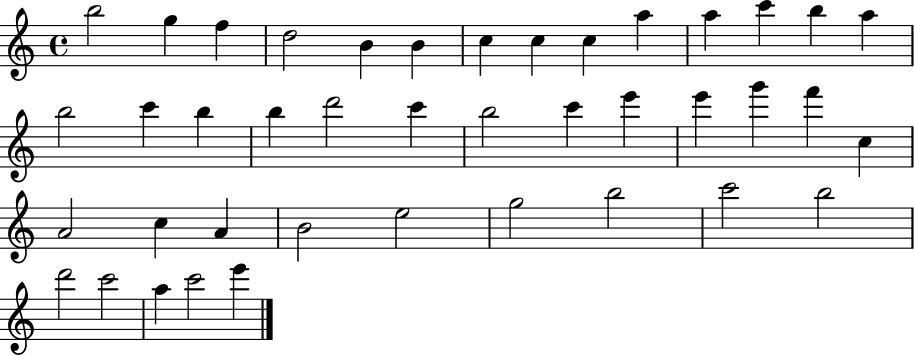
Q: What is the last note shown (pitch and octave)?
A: E6